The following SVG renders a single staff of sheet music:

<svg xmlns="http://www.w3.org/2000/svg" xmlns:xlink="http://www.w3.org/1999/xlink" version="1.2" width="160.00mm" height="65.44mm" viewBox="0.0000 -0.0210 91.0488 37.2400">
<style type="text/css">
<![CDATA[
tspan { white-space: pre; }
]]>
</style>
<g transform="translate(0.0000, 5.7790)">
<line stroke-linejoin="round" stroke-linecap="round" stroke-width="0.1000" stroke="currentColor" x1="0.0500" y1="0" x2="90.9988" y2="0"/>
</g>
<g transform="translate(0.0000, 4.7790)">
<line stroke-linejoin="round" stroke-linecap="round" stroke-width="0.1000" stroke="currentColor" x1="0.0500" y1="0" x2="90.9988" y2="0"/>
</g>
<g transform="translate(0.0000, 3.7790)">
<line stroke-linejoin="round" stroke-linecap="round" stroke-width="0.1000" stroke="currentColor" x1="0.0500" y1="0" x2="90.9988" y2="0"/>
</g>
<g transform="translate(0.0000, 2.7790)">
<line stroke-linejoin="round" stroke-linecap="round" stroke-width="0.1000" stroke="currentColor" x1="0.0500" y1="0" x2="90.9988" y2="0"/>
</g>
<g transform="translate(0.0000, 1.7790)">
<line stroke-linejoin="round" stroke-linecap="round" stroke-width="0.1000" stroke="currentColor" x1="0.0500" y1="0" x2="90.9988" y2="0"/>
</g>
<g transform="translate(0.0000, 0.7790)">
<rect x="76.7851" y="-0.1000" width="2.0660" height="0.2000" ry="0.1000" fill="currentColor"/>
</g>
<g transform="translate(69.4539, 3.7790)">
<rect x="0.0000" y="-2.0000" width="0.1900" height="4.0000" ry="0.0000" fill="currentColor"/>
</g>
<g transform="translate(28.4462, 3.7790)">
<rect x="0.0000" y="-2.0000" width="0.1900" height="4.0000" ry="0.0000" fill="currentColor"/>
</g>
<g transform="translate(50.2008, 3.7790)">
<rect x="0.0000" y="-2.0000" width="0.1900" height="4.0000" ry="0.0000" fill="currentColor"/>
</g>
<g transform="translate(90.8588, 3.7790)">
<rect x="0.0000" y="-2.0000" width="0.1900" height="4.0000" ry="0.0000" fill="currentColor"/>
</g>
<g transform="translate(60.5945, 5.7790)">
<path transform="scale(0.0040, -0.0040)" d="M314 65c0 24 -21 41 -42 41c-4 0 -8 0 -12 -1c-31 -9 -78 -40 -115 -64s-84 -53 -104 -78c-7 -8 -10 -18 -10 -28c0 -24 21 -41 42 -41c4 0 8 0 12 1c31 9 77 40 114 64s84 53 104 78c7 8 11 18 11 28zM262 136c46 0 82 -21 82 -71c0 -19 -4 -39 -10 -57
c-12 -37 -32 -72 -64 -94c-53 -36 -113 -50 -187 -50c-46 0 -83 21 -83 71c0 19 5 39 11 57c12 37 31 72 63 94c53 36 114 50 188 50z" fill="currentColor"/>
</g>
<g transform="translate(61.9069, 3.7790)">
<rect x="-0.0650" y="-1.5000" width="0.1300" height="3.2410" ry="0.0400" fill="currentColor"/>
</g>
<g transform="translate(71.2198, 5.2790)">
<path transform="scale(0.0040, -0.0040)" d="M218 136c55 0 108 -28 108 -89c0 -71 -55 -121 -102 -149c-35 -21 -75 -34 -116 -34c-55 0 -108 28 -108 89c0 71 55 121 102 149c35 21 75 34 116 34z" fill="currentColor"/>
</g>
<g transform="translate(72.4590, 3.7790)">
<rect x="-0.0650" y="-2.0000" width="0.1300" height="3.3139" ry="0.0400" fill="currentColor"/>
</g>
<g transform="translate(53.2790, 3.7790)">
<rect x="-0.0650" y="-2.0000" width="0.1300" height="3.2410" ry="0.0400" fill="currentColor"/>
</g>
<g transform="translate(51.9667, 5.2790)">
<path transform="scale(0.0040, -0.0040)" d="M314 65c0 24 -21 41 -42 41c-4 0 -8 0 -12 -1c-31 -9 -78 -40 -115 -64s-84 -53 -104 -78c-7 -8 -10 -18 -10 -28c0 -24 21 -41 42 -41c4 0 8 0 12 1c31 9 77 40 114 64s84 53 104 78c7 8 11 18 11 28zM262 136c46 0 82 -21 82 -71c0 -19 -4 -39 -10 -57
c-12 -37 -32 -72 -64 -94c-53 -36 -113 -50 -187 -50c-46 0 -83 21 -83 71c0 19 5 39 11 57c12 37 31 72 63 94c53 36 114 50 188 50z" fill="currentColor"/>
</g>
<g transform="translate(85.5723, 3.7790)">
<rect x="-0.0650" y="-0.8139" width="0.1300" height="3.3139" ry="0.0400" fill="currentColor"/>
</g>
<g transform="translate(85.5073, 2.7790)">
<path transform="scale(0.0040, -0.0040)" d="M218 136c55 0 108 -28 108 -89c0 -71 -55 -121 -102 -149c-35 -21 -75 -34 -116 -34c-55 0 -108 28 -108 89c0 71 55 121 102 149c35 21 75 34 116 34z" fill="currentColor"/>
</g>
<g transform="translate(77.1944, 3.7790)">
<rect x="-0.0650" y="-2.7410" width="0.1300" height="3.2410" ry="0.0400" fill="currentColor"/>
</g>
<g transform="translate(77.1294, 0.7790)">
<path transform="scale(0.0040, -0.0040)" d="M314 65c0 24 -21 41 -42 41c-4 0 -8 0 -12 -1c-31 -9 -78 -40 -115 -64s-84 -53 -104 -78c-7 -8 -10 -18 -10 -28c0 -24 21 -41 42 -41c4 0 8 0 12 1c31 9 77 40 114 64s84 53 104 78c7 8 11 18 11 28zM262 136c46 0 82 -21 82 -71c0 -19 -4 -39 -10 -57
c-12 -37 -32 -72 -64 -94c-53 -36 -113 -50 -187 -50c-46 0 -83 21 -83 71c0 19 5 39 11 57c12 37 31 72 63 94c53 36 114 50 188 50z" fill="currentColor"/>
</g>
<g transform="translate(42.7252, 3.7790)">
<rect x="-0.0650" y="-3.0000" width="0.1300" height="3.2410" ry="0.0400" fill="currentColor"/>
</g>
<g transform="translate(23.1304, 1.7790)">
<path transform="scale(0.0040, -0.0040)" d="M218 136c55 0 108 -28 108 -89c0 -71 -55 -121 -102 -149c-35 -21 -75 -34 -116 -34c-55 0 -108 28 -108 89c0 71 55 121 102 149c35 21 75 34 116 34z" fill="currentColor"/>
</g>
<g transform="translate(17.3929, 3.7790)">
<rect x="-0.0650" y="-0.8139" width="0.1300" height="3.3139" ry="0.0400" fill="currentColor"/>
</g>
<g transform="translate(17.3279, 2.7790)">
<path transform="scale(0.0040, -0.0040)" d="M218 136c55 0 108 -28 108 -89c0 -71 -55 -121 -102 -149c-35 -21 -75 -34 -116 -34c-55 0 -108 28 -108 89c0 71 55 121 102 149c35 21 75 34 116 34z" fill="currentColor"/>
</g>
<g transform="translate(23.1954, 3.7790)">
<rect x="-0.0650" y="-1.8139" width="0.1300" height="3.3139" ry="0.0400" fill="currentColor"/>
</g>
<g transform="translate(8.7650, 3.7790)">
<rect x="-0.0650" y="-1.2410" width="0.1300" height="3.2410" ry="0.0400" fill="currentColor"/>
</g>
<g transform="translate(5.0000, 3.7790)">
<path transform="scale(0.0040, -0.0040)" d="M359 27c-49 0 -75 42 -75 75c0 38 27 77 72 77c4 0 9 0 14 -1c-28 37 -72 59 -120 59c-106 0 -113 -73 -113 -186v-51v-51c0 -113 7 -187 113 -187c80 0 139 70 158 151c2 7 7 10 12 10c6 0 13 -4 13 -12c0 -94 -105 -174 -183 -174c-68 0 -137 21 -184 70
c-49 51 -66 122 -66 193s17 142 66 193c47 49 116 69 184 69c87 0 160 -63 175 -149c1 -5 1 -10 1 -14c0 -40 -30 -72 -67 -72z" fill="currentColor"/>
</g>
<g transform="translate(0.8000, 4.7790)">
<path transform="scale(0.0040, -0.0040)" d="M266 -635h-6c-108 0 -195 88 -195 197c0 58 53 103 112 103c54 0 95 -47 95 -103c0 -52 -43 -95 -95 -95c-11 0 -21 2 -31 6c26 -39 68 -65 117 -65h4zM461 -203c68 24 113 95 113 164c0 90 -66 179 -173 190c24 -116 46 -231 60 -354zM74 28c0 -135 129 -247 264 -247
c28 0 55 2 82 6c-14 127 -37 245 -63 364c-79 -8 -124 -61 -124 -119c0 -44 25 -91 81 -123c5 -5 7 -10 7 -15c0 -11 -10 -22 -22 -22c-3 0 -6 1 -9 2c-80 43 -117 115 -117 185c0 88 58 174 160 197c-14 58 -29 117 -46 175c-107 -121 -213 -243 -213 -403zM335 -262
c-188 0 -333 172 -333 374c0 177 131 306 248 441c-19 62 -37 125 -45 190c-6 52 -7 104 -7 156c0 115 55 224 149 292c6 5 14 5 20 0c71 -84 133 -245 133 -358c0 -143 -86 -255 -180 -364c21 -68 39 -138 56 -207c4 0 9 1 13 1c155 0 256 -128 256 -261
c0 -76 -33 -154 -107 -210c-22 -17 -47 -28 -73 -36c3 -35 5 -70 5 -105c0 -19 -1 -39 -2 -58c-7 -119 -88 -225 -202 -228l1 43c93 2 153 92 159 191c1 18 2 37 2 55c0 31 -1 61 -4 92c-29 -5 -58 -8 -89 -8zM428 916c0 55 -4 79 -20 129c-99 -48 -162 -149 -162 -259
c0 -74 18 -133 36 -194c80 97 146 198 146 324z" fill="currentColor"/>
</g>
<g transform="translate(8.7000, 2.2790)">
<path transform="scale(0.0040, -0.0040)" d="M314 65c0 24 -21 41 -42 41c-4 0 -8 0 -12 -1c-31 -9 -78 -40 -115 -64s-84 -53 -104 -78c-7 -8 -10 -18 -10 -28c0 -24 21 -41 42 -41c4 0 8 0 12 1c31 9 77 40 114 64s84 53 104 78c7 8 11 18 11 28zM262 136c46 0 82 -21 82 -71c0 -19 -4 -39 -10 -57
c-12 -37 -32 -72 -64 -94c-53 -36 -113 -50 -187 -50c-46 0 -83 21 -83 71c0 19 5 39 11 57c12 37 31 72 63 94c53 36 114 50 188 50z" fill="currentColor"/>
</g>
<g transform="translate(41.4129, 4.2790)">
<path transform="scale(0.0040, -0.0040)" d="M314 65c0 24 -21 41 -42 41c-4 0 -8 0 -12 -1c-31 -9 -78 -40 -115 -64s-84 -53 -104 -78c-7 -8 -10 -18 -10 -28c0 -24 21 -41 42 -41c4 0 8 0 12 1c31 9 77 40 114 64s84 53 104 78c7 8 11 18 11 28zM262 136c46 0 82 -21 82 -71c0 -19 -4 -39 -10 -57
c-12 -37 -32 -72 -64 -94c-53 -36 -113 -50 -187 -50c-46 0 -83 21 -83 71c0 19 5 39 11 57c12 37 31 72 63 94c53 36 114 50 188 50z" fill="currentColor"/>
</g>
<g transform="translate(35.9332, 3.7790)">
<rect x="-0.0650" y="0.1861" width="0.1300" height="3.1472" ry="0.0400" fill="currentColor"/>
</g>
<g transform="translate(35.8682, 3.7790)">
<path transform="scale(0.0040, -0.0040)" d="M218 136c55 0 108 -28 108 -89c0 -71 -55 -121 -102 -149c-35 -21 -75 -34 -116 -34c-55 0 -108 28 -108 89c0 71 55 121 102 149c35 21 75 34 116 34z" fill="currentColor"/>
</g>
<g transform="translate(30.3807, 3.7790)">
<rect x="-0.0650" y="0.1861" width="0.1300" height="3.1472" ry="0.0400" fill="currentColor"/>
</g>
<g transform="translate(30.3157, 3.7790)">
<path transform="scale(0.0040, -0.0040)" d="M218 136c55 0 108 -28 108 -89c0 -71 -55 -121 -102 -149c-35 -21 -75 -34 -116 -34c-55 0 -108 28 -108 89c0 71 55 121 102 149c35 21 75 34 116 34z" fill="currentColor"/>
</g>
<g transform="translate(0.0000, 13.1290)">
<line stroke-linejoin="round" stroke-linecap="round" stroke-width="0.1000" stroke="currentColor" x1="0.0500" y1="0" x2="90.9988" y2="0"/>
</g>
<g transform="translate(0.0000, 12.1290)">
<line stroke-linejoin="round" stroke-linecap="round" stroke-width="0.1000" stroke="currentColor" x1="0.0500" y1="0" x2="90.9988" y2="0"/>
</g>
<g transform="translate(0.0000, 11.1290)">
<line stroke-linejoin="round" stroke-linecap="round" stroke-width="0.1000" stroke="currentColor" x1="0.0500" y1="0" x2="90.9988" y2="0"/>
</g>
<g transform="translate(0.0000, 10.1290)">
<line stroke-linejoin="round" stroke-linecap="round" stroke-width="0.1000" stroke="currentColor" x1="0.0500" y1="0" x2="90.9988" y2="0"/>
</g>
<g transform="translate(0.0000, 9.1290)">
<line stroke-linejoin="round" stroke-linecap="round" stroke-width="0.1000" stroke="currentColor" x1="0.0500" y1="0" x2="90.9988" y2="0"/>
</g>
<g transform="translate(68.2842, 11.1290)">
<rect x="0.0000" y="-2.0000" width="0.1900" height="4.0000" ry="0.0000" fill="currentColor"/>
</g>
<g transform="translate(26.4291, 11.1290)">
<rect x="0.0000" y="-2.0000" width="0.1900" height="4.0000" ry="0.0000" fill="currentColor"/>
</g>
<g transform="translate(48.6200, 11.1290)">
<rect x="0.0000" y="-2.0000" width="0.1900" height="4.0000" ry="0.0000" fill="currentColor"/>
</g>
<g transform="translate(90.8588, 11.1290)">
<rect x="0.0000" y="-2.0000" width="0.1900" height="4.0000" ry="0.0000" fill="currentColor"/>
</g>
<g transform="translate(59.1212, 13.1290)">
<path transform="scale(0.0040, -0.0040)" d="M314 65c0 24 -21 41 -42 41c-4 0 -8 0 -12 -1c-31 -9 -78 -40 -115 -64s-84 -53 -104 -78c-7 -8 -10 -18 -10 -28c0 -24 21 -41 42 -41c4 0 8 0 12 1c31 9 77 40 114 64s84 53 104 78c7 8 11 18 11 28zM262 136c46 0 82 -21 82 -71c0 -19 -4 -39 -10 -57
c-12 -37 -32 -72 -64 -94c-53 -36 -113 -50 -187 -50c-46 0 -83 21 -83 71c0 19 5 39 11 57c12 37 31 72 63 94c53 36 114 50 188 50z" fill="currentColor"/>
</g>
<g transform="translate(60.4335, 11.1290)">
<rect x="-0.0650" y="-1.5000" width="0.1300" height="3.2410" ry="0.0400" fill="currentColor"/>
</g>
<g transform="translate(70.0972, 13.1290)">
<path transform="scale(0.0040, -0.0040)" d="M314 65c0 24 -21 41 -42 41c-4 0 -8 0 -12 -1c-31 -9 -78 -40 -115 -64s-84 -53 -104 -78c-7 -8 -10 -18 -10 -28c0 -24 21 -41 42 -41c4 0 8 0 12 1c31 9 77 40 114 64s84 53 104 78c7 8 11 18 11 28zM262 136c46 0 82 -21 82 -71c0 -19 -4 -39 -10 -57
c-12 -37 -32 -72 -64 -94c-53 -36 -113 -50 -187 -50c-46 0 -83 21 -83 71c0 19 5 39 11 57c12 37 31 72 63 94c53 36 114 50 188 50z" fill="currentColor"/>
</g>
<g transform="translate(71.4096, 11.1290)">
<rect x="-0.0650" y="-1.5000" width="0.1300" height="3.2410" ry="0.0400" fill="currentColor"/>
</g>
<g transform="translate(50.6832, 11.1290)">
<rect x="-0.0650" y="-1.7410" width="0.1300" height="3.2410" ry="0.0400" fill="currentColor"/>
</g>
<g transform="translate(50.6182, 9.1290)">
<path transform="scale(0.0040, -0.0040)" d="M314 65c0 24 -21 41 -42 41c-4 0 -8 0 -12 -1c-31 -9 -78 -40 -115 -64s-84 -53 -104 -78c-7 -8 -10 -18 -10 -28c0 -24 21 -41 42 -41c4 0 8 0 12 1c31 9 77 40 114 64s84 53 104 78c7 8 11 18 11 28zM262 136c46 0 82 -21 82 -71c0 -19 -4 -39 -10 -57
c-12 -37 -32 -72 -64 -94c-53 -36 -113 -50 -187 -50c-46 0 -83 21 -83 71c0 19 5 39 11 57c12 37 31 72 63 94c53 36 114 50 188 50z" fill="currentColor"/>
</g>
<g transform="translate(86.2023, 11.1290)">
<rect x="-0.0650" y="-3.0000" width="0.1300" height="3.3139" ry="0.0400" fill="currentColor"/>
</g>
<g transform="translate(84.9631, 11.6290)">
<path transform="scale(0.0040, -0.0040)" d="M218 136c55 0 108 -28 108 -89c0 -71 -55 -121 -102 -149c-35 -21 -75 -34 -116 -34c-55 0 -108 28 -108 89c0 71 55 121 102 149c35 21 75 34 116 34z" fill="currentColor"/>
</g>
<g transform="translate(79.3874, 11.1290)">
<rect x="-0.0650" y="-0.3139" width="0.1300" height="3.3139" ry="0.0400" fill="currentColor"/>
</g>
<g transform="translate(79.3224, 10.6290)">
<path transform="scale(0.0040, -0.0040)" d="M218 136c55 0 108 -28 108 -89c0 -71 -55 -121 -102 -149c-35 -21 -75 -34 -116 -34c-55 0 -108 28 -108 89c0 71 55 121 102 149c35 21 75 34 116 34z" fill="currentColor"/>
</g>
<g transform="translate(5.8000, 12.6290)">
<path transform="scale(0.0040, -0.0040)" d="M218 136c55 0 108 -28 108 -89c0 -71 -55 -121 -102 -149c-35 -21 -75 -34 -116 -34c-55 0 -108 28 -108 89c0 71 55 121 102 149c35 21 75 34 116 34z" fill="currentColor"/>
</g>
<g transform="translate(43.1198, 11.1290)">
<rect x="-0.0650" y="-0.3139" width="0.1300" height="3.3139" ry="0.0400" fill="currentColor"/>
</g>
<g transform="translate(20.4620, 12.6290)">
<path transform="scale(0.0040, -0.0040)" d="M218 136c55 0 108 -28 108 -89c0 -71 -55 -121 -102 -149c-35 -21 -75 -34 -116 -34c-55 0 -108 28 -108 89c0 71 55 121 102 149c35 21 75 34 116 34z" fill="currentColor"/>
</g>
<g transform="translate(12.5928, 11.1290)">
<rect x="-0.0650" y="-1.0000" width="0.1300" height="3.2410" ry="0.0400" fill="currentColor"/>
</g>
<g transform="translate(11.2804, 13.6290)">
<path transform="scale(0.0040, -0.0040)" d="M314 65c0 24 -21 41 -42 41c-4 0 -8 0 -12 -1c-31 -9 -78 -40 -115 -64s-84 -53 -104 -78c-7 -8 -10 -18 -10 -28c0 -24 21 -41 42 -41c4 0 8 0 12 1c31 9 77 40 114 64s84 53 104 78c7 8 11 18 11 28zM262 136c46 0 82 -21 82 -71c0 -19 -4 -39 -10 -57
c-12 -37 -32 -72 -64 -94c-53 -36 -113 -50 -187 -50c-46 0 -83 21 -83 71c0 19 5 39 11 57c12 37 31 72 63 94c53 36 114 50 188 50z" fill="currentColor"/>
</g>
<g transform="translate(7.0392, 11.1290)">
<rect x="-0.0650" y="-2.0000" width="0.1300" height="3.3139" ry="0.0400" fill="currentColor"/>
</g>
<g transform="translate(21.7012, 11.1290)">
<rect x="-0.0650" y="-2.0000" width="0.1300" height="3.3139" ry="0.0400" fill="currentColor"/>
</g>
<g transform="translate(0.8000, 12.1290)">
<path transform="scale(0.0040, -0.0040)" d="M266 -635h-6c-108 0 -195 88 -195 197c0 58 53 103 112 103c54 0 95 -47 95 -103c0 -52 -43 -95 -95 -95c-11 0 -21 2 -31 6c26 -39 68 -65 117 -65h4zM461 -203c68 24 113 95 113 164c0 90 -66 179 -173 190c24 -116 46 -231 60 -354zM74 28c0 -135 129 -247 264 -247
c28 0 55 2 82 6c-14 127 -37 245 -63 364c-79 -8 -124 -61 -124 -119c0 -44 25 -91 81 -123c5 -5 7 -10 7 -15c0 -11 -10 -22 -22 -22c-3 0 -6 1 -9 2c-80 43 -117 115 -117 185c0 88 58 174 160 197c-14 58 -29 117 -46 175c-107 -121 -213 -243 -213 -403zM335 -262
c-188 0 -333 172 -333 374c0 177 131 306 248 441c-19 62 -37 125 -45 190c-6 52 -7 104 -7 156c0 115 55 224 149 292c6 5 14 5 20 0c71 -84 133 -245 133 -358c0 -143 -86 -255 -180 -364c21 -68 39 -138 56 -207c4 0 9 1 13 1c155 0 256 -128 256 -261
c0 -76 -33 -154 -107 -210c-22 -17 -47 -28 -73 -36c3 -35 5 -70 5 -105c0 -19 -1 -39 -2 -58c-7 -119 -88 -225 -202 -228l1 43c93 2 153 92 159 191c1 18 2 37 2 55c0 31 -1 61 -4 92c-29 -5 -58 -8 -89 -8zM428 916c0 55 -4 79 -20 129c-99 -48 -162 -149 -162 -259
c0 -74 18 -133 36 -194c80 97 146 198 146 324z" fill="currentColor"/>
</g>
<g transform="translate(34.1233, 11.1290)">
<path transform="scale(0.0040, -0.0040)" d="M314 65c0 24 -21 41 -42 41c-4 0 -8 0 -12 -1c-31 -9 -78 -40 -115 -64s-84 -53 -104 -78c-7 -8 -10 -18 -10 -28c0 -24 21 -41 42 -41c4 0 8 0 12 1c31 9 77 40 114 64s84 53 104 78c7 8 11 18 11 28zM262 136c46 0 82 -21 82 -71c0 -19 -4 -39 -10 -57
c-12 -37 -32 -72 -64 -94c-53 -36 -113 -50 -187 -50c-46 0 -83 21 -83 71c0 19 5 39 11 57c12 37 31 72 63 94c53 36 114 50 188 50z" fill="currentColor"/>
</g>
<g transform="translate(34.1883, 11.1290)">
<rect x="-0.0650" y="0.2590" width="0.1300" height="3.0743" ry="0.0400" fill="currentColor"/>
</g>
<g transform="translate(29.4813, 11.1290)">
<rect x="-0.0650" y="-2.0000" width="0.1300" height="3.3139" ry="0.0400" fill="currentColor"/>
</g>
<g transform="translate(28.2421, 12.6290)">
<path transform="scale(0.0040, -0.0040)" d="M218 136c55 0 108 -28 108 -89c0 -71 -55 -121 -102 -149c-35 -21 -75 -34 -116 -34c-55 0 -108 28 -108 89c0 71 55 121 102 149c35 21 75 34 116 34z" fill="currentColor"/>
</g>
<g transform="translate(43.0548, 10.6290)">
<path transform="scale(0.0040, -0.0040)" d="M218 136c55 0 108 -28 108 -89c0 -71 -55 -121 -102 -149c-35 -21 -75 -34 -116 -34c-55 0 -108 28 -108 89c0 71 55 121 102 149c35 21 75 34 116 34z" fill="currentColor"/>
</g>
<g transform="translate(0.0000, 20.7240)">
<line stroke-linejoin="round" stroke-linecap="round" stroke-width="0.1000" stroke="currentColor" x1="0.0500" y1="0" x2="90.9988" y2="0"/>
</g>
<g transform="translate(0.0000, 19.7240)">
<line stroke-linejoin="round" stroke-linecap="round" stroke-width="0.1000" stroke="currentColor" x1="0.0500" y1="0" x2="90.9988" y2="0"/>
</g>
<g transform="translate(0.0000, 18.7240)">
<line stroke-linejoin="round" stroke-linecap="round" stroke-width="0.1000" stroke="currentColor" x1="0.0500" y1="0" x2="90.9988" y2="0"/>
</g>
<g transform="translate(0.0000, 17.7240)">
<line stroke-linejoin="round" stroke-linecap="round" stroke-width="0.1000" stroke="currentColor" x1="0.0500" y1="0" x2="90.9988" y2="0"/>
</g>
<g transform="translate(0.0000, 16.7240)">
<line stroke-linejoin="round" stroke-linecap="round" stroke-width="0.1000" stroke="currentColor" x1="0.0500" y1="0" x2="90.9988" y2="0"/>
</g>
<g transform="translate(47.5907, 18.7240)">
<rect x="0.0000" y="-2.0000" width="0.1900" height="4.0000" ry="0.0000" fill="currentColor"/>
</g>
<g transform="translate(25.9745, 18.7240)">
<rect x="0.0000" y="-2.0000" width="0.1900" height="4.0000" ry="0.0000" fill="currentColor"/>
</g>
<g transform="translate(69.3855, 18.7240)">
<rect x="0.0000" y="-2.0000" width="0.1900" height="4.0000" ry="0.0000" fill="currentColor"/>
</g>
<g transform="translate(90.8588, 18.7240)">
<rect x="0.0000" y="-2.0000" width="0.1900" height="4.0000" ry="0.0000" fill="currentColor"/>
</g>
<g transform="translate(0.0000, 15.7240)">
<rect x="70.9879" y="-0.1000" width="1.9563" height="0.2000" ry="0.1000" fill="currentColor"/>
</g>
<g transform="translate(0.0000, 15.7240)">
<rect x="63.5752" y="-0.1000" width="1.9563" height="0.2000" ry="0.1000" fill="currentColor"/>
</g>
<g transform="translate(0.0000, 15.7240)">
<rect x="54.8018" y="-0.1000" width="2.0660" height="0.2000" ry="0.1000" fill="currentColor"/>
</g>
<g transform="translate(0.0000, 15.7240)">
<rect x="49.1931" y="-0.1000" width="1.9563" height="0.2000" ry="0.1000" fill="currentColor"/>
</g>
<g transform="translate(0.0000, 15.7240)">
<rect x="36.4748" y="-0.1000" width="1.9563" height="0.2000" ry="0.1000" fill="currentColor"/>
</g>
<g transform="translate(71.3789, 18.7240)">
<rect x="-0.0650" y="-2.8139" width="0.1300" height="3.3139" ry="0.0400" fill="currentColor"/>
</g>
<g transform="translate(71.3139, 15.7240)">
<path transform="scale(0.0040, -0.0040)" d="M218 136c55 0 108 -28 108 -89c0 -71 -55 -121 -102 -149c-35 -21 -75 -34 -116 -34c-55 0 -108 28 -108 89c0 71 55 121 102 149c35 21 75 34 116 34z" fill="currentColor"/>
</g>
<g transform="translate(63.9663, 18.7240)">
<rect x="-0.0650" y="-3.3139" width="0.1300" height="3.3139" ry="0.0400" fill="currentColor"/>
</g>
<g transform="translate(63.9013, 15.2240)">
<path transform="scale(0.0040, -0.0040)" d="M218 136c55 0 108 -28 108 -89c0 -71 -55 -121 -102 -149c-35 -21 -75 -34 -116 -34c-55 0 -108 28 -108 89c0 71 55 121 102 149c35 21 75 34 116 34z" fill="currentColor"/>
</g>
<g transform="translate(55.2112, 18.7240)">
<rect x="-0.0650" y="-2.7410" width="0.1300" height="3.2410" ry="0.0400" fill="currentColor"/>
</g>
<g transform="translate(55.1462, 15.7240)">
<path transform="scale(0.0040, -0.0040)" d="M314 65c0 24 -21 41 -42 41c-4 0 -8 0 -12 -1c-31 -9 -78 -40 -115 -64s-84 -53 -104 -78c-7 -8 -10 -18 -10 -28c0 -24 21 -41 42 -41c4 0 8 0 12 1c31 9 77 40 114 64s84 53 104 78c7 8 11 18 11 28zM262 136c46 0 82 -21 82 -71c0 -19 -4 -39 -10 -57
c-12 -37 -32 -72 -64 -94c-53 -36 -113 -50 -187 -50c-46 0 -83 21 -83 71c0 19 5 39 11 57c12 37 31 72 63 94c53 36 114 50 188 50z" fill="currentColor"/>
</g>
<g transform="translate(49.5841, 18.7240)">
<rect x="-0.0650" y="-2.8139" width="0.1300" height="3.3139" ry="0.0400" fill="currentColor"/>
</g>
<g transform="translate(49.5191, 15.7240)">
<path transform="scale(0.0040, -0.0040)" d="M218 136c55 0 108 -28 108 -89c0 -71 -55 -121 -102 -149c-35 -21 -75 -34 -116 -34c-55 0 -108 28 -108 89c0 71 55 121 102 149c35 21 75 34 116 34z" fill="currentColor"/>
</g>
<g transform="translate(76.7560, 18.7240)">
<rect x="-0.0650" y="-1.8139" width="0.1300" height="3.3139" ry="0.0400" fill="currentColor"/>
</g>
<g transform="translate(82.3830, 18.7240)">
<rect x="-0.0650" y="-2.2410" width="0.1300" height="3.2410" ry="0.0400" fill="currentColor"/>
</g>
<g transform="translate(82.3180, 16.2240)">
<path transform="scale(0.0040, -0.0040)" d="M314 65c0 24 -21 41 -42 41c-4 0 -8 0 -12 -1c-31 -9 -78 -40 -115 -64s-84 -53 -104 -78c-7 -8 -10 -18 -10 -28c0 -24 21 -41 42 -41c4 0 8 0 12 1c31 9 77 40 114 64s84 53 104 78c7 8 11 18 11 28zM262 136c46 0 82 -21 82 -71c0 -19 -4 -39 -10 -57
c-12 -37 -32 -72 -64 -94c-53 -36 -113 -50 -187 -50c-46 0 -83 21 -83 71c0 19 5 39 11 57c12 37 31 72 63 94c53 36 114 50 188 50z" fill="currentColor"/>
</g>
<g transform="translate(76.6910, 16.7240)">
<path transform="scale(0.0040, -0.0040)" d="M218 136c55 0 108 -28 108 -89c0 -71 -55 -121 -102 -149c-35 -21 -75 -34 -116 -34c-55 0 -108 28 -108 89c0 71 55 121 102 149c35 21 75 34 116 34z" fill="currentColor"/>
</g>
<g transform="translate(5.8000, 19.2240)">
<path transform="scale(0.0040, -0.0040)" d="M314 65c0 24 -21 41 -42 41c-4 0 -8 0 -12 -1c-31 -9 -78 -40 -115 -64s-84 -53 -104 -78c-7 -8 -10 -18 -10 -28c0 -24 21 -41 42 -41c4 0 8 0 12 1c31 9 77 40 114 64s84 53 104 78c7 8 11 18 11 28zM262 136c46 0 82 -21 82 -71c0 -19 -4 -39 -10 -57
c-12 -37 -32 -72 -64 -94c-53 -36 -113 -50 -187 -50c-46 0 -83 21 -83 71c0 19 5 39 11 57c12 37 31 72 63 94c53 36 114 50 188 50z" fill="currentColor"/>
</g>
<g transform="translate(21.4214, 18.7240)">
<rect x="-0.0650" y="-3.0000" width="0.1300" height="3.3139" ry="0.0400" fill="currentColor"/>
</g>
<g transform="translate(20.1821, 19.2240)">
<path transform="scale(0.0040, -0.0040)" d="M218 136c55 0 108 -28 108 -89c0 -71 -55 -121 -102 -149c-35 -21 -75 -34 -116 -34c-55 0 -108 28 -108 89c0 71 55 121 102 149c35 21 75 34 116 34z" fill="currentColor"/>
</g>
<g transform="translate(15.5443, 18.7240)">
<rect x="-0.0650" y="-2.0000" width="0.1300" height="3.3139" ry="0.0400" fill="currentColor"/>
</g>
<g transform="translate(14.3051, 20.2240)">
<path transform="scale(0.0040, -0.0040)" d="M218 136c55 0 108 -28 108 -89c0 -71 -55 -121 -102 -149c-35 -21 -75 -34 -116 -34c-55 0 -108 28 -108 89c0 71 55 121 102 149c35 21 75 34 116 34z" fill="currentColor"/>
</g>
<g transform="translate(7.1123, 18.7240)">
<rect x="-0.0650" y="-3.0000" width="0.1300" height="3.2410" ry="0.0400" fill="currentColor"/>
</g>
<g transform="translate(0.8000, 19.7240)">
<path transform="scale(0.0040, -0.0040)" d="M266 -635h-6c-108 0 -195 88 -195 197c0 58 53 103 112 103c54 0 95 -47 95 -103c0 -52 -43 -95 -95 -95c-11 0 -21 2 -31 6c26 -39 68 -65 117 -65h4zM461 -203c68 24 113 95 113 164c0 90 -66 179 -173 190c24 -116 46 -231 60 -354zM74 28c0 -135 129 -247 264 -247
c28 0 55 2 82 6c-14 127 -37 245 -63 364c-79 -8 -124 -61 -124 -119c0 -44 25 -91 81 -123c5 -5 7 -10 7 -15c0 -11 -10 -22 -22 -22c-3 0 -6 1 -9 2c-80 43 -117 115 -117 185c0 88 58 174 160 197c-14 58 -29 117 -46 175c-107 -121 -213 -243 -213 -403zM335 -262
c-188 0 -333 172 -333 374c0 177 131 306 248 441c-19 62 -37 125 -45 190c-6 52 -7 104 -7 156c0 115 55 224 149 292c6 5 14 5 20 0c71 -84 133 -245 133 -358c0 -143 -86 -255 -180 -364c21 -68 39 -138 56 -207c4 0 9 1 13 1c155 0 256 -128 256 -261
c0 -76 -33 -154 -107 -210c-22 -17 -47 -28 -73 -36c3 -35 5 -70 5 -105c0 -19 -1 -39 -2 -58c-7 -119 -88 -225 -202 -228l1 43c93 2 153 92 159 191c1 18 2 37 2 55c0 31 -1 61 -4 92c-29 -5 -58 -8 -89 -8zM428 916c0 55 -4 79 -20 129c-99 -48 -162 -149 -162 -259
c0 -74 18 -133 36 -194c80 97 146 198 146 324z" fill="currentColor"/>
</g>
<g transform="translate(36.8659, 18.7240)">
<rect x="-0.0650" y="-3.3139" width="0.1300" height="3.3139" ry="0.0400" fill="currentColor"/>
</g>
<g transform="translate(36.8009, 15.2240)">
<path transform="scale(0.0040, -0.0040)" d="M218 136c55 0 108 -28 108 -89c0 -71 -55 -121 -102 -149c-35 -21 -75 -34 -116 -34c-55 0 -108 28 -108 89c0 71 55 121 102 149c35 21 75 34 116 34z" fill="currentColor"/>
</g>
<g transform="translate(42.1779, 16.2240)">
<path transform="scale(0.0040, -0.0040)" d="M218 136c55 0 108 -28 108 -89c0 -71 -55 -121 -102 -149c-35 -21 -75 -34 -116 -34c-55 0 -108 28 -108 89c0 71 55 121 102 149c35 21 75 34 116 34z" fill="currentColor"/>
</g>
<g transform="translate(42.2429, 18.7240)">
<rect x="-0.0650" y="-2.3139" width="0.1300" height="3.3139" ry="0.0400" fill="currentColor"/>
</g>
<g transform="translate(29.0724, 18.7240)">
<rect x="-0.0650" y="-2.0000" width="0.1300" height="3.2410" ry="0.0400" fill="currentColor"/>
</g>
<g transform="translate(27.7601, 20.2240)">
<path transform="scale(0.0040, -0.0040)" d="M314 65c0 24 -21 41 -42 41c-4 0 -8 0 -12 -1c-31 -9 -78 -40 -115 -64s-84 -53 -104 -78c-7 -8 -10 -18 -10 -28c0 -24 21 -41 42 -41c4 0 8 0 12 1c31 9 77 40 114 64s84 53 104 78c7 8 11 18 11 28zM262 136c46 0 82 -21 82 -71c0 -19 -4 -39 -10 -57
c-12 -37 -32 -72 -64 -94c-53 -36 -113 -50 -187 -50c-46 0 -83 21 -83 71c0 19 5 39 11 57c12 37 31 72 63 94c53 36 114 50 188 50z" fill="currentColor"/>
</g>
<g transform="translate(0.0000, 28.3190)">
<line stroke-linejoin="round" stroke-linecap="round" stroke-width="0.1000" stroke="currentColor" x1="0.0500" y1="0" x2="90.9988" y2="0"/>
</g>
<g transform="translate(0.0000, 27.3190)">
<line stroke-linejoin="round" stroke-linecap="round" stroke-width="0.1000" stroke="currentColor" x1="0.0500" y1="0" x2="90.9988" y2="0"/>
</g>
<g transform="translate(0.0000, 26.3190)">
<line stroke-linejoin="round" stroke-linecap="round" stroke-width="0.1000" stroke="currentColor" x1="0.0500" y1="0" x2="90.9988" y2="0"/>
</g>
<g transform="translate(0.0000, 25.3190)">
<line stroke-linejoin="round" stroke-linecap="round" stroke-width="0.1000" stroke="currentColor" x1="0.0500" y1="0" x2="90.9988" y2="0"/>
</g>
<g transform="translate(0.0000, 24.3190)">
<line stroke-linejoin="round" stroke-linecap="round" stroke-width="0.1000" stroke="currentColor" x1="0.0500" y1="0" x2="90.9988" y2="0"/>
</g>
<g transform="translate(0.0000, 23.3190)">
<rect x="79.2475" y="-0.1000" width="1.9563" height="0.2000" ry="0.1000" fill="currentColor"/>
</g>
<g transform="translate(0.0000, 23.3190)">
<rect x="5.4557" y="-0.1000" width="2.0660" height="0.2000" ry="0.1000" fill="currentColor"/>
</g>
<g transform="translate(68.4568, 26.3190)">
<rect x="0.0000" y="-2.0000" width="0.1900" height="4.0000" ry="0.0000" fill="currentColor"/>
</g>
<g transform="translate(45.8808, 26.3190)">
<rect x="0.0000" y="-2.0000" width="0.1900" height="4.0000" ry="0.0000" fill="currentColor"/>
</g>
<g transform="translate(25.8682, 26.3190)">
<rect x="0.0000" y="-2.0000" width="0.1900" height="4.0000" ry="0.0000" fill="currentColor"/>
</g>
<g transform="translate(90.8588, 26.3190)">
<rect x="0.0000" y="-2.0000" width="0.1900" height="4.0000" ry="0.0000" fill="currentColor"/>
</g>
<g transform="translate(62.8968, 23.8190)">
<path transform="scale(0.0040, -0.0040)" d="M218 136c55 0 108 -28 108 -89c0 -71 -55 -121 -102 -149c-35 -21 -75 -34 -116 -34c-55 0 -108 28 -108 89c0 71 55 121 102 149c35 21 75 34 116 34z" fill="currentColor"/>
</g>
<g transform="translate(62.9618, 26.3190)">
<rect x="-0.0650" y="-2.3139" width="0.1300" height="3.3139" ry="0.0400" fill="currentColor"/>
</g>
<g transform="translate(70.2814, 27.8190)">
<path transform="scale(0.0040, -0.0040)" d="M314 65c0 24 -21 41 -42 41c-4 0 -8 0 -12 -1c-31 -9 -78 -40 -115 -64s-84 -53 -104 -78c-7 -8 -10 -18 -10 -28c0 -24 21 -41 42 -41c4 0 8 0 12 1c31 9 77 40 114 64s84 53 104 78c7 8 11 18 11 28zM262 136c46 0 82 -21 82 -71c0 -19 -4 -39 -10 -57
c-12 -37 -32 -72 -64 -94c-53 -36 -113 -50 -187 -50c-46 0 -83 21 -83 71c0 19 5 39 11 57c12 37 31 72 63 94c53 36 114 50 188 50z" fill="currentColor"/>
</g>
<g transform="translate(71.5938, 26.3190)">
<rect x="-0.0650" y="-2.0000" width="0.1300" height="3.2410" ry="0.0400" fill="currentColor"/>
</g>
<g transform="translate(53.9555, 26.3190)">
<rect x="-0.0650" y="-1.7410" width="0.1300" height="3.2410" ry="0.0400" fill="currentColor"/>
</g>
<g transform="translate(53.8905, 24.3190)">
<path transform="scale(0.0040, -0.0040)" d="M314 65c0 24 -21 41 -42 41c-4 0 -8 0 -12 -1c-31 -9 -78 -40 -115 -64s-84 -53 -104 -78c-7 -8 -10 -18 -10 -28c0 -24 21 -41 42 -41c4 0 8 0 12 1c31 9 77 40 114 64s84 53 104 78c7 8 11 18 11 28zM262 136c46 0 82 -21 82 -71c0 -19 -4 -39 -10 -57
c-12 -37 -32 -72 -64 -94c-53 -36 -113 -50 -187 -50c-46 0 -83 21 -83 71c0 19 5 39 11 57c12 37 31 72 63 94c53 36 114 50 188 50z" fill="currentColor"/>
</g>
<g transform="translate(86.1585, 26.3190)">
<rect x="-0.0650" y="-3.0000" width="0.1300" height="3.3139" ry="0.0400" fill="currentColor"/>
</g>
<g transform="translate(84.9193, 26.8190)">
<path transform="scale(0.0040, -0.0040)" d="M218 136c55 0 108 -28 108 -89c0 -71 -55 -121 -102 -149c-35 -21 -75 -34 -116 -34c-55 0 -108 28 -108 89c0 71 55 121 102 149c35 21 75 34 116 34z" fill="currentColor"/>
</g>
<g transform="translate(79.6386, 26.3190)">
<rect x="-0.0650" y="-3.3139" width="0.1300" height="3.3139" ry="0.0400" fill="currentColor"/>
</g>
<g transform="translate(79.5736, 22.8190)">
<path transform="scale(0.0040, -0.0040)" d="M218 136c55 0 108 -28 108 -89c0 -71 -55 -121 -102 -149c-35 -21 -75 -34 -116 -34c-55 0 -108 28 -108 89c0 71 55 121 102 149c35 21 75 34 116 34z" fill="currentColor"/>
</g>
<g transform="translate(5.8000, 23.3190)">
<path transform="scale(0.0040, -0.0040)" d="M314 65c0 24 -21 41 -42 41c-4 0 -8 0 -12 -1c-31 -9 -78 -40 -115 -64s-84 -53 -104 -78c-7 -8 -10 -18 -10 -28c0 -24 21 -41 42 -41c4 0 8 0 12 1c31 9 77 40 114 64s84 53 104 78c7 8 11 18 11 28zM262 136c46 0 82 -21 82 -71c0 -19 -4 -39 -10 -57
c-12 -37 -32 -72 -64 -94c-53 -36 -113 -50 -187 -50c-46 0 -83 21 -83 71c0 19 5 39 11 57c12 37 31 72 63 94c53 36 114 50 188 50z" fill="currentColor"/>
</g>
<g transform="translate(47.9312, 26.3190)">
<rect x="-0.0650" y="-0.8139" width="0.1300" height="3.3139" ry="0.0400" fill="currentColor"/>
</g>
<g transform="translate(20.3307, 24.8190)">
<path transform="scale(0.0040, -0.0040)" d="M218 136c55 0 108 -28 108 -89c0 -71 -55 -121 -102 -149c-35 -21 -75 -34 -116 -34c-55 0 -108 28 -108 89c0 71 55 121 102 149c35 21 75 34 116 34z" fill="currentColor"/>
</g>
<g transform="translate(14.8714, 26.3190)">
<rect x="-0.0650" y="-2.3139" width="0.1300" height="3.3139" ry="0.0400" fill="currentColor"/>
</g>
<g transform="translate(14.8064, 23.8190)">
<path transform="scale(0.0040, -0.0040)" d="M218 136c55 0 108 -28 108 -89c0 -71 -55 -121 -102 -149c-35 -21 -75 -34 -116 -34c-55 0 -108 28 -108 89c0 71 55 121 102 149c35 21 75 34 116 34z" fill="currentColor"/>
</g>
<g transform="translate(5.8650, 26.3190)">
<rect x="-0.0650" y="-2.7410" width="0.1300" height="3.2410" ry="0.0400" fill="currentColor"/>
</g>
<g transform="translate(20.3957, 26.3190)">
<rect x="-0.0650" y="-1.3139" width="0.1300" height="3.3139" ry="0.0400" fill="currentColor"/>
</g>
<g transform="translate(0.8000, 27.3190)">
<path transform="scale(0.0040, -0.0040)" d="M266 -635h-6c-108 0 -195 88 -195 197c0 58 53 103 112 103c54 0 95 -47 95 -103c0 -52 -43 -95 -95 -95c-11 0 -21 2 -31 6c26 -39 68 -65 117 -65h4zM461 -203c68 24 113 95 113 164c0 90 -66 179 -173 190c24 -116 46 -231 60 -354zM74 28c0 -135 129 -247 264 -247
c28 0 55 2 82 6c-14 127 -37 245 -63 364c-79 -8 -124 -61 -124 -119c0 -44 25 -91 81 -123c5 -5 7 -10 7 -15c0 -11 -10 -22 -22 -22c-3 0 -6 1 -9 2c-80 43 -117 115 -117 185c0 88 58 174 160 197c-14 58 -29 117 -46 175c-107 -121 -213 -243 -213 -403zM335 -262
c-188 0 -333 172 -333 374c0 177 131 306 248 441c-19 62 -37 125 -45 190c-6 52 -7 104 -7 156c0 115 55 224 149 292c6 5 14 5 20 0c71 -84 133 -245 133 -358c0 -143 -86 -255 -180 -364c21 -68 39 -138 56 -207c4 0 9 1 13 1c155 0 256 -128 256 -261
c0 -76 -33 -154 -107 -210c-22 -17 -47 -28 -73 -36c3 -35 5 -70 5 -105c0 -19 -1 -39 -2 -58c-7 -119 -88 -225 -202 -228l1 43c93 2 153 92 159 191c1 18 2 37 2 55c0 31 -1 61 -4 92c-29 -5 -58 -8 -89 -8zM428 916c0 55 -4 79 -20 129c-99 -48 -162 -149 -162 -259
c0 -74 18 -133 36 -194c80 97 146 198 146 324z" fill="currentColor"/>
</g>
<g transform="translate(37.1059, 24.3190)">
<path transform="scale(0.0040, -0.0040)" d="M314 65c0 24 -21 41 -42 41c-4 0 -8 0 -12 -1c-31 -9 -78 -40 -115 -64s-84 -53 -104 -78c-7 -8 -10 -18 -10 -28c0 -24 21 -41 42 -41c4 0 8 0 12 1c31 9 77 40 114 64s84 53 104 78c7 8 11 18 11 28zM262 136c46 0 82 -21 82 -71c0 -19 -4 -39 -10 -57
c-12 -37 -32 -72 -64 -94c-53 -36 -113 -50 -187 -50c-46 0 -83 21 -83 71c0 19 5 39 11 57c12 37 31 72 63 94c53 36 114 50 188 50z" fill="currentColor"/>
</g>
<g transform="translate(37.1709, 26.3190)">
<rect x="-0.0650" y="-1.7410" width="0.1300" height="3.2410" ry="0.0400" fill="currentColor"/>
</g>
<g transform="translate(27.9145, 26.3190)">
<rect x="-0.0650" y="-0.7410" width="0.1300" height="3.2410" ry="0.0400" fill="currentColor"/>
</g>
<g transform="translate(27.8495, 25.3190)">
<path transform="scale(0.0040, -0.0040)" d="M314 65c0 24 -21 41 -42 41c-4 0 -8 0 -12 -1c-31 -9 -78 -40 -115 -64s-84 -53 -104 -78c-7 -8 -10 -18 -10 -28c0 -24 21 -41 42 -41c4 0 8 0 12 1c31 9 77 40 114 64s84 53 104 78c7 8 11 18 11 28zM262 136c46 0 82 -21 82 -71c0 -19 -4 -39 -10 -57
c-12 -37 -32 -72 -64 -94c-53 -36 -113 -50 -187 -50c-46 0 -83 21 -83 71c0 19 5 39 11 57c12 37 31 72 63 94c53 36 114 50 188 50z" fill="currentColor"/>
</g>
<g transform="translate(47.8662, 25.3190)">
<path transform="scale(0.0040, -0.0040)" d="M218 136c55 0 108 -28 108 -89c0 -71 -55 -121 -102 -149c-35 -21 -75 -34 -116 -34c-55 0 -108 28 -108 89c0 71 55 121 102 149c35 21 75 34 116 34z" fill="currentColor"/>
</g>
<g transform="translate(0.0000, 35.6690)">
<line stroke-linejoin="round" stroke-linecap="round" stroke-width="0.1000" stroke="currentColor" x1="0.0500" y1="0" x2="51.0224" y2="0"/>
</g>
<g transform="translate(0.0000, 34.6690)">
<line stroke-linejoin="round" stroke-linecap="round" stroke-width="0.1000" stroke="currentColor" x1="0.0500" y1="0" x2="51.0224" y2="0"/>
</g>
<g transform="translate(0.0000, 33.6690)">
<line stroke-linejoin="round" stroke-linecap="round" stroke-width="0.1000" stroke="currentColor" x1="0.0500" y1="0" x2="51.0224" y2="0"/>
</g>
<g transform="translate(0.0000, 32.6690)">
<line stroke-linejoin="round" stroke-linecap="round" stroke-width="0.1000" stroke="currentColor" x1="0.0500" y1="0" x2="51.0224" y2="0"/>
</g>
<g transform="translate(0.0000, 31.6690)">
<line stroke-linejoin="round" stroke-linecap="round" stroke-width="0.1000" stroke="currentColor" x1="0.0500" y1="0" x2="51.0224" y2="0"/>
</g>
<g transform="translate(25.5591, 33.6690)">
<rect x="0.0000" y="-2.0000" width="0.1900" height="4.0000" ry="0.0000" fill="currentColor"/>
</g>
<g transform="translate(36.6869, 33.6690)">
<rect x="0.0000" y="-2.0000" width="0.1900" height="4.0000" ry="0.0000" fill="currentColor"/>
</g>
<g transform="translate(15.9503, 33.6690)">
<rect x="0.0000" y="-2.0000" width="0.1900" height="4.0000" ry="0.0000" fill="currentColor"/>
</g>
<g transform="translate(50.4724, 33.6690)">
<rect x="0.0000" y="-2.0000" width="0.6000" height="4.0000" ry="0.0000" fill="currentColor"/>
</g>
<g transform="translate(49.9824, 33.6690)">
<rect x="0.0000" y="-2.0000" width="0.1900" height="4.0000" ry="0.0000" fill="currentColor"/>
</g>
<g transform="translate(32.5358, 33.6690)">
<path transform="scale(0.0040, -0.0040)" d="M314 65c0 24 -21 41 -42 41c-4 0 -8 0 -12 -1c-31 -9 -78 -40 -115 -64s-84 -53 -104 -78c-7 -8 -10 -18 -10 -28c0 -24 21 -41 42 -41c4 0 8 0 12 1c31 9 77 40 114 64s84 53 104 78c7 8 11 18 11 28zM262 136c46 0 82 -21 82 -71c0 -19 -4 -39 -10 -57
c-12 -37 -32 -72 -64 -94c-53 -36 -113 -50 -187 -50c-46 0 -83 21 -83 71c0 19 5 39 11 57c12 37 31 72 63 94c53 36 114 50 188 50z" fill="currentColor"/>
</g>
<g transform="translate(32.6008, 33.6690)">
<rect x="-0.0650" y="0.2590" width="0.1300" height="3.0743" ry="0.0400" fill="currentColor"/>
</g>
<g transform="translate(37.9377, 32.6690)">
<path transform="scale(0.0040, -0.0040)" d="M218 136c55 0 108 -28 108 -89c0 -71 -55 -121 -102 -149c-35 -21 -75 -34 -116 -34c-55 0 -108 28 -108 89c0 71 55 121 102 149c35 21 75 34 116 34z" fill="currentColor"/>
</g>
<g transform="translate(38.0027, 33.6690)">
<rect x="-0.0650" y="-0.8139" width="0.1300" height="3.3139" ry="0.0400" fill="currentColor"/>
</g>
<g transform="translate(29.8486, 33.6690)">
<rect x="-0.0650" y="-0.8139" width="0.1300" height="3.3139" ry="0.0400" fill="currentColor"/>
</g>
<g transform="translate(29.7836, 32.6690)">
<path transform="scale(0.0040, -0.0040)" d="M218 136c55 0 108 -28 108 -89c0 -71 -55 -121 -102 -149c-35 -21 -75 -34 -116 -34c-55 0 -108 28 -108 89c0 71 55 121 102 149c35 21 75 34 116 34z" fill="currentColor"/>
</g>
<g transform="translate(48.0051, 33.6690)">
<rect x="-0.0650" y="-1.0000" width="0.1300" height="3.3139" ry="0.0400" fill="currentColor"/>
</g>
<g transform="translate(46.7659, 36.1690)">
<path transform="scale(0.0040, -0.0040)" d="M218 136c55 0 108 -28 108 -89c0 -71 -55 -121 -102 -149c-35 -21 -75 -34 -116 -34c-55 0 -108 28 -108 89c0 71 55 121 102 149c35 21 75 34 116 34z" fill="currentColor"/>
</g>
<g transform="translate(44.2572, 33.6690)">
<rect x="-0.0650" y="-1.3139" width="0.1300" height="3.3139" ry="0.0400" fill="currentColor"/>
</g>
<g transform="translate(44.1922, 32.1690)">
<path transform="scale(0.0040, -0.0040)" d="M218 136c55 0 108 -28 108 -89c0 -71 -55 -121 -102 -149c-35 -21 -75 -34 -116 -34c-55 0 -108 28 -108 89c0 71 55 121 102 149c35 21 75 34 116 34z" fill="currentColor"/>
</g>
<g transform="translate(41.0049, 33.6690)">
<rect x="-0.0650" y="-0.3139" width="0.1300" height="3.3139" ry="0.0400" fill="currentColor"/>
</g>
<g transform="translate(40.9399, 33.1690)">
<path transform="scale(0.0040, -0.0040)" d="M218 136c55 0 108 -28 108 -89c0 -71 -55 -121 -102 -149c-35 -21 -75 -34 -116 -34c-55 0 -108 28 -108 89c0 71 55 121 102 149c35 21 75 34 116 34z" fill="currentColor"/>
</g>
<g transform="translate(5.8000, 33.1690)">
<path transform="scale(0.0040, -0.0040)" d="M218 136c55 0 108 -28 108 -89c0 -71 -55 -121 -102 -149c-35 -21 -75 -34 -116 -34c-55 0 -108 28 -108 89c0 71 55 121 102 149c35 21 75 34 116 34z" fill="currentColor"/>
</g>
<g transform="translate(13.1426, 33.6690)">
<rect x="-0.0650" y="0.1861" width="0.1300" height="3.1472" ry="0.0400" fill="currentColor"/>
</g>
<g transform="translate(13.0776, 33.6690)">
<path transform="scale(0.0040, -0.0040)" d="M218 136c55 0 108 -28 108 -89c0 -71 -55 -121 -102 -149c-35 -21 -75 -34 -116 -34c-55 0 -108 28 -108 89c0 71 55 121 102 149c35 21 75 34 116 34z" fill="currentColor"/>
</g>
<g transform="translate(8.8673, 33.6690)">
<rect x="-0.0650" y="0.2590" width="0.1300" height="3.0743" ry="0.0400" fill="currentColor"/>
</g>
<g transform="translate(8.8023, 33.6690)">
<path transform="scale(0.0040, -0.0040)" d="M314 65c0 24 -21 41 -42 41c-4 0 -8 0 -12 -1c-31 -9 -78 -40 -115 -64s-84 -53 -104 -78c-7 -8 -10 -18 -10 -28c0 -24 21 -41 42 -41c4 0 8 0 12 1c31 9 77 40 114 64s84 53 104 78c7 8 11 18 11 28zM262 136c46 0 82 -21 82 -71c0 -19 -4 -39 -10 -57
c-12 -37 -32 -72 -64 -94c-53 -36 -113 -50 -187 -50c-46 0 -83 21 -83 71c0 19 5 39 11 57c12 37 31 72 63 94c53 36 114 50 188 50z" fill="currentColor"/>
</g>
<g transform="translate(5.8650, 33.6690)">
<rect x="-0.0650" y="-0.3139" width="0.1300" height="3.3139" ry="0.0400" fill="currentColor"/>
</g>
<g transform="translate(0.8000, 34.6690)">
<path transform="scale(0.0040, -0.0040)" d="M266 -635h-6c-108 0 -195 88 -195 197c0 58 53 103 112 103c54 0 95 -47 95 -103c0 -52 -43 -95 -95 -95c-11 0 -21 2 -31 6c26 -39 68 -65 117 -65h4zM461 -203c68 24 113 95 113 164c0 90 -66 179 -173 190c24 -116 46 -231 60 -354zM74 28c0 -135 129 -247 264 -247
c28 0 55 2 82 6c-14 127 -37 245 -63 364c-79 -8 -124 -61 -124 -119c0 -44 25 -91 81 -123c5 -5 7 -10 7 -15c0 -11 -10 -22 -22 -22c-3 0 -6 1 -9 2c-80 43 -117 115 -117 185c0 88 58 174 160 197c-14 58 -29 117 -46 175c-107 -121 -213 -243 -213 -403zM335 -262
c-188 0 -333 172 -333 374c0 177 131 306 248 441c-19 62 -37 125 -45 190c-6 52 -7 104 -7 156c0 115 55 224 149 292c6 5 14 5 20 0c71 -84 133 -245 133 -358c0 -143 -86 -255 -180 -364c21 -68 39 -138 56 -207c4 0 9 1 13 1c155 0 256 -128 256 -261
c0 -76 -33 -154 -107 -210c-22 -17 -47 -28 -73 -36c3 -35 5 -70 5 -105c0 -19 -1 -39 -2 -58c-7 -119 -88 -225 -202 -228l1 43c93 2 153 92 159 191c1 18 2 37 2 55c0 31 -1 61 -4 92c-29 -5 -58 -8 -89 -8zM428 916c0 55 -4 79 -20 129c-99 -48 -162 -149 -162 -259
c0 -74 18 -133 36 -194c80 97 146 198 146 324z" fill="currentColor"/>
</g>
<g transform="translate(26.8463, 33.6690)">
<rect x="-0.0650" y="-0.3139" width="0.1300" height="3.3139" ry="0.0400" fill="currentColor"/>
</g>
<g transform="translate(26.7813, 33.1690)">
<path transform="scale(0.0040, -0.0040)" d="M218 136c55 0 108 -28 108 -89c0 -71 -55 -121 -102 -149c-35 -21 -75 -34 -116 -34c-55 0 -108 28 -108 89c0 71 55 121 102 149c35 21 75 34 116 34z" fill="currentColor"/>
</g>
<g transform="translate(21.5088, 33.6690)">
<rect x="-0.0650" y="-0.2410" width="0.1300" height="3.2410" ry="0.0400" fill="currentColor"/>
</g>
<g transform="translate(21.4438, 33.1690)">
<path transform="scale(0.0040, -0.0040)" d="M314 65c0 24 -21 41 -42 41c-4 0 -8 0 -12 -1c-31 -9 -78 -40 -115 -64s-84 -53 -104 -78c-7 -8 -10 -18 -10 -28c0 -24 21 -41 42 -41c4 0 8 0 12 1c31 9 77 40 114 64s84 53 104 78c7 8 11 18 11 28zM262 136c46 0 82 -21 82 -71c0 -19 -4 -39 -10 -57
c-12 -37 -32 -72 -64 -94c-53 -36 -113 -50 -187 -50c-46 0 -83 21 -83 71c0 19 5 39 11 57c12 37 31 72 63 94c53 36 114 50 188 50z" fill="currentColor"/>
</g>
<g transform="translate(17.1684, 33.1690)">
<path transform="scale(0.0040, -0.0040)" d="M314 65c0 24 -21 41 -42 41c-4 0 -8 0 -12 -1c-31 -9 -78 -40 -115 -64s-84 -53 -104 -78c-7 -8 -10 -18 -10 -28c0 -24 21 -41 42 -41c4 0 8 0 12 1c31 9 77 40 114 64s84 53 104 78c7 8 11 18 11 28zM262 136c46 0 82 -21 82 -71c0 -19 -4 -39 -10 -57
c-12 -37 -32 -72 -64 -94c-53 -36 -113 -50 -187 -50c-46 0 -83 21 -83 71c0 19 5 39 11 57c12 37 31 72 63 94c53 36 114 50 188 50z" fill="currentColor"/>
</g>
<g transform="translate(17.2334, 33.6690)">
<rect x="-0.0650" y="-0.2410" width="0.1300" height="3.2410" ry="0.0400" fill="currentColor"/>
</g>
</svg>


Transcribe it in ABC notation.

X:1
T:
M:C
L:1/8
K:C
e4 d2 f2 | B2 B2 A4 | F4 E4 | F2 a4 d2 |
F2 D4 F2 | F2 B4 c2 | f4 E4 | E4 c2 A2 |
A4 F2 A2 | F4 b2 g2 | a2 a4 b2 | a2 f2 g4 |
a4 g2 e2 | d4 f4 | d2 f4 g2 | F4 b2 A2 |
c2 B4 B2 | c4 c4 | c2 d2 B4 | d2 c2 e2 D2 |]